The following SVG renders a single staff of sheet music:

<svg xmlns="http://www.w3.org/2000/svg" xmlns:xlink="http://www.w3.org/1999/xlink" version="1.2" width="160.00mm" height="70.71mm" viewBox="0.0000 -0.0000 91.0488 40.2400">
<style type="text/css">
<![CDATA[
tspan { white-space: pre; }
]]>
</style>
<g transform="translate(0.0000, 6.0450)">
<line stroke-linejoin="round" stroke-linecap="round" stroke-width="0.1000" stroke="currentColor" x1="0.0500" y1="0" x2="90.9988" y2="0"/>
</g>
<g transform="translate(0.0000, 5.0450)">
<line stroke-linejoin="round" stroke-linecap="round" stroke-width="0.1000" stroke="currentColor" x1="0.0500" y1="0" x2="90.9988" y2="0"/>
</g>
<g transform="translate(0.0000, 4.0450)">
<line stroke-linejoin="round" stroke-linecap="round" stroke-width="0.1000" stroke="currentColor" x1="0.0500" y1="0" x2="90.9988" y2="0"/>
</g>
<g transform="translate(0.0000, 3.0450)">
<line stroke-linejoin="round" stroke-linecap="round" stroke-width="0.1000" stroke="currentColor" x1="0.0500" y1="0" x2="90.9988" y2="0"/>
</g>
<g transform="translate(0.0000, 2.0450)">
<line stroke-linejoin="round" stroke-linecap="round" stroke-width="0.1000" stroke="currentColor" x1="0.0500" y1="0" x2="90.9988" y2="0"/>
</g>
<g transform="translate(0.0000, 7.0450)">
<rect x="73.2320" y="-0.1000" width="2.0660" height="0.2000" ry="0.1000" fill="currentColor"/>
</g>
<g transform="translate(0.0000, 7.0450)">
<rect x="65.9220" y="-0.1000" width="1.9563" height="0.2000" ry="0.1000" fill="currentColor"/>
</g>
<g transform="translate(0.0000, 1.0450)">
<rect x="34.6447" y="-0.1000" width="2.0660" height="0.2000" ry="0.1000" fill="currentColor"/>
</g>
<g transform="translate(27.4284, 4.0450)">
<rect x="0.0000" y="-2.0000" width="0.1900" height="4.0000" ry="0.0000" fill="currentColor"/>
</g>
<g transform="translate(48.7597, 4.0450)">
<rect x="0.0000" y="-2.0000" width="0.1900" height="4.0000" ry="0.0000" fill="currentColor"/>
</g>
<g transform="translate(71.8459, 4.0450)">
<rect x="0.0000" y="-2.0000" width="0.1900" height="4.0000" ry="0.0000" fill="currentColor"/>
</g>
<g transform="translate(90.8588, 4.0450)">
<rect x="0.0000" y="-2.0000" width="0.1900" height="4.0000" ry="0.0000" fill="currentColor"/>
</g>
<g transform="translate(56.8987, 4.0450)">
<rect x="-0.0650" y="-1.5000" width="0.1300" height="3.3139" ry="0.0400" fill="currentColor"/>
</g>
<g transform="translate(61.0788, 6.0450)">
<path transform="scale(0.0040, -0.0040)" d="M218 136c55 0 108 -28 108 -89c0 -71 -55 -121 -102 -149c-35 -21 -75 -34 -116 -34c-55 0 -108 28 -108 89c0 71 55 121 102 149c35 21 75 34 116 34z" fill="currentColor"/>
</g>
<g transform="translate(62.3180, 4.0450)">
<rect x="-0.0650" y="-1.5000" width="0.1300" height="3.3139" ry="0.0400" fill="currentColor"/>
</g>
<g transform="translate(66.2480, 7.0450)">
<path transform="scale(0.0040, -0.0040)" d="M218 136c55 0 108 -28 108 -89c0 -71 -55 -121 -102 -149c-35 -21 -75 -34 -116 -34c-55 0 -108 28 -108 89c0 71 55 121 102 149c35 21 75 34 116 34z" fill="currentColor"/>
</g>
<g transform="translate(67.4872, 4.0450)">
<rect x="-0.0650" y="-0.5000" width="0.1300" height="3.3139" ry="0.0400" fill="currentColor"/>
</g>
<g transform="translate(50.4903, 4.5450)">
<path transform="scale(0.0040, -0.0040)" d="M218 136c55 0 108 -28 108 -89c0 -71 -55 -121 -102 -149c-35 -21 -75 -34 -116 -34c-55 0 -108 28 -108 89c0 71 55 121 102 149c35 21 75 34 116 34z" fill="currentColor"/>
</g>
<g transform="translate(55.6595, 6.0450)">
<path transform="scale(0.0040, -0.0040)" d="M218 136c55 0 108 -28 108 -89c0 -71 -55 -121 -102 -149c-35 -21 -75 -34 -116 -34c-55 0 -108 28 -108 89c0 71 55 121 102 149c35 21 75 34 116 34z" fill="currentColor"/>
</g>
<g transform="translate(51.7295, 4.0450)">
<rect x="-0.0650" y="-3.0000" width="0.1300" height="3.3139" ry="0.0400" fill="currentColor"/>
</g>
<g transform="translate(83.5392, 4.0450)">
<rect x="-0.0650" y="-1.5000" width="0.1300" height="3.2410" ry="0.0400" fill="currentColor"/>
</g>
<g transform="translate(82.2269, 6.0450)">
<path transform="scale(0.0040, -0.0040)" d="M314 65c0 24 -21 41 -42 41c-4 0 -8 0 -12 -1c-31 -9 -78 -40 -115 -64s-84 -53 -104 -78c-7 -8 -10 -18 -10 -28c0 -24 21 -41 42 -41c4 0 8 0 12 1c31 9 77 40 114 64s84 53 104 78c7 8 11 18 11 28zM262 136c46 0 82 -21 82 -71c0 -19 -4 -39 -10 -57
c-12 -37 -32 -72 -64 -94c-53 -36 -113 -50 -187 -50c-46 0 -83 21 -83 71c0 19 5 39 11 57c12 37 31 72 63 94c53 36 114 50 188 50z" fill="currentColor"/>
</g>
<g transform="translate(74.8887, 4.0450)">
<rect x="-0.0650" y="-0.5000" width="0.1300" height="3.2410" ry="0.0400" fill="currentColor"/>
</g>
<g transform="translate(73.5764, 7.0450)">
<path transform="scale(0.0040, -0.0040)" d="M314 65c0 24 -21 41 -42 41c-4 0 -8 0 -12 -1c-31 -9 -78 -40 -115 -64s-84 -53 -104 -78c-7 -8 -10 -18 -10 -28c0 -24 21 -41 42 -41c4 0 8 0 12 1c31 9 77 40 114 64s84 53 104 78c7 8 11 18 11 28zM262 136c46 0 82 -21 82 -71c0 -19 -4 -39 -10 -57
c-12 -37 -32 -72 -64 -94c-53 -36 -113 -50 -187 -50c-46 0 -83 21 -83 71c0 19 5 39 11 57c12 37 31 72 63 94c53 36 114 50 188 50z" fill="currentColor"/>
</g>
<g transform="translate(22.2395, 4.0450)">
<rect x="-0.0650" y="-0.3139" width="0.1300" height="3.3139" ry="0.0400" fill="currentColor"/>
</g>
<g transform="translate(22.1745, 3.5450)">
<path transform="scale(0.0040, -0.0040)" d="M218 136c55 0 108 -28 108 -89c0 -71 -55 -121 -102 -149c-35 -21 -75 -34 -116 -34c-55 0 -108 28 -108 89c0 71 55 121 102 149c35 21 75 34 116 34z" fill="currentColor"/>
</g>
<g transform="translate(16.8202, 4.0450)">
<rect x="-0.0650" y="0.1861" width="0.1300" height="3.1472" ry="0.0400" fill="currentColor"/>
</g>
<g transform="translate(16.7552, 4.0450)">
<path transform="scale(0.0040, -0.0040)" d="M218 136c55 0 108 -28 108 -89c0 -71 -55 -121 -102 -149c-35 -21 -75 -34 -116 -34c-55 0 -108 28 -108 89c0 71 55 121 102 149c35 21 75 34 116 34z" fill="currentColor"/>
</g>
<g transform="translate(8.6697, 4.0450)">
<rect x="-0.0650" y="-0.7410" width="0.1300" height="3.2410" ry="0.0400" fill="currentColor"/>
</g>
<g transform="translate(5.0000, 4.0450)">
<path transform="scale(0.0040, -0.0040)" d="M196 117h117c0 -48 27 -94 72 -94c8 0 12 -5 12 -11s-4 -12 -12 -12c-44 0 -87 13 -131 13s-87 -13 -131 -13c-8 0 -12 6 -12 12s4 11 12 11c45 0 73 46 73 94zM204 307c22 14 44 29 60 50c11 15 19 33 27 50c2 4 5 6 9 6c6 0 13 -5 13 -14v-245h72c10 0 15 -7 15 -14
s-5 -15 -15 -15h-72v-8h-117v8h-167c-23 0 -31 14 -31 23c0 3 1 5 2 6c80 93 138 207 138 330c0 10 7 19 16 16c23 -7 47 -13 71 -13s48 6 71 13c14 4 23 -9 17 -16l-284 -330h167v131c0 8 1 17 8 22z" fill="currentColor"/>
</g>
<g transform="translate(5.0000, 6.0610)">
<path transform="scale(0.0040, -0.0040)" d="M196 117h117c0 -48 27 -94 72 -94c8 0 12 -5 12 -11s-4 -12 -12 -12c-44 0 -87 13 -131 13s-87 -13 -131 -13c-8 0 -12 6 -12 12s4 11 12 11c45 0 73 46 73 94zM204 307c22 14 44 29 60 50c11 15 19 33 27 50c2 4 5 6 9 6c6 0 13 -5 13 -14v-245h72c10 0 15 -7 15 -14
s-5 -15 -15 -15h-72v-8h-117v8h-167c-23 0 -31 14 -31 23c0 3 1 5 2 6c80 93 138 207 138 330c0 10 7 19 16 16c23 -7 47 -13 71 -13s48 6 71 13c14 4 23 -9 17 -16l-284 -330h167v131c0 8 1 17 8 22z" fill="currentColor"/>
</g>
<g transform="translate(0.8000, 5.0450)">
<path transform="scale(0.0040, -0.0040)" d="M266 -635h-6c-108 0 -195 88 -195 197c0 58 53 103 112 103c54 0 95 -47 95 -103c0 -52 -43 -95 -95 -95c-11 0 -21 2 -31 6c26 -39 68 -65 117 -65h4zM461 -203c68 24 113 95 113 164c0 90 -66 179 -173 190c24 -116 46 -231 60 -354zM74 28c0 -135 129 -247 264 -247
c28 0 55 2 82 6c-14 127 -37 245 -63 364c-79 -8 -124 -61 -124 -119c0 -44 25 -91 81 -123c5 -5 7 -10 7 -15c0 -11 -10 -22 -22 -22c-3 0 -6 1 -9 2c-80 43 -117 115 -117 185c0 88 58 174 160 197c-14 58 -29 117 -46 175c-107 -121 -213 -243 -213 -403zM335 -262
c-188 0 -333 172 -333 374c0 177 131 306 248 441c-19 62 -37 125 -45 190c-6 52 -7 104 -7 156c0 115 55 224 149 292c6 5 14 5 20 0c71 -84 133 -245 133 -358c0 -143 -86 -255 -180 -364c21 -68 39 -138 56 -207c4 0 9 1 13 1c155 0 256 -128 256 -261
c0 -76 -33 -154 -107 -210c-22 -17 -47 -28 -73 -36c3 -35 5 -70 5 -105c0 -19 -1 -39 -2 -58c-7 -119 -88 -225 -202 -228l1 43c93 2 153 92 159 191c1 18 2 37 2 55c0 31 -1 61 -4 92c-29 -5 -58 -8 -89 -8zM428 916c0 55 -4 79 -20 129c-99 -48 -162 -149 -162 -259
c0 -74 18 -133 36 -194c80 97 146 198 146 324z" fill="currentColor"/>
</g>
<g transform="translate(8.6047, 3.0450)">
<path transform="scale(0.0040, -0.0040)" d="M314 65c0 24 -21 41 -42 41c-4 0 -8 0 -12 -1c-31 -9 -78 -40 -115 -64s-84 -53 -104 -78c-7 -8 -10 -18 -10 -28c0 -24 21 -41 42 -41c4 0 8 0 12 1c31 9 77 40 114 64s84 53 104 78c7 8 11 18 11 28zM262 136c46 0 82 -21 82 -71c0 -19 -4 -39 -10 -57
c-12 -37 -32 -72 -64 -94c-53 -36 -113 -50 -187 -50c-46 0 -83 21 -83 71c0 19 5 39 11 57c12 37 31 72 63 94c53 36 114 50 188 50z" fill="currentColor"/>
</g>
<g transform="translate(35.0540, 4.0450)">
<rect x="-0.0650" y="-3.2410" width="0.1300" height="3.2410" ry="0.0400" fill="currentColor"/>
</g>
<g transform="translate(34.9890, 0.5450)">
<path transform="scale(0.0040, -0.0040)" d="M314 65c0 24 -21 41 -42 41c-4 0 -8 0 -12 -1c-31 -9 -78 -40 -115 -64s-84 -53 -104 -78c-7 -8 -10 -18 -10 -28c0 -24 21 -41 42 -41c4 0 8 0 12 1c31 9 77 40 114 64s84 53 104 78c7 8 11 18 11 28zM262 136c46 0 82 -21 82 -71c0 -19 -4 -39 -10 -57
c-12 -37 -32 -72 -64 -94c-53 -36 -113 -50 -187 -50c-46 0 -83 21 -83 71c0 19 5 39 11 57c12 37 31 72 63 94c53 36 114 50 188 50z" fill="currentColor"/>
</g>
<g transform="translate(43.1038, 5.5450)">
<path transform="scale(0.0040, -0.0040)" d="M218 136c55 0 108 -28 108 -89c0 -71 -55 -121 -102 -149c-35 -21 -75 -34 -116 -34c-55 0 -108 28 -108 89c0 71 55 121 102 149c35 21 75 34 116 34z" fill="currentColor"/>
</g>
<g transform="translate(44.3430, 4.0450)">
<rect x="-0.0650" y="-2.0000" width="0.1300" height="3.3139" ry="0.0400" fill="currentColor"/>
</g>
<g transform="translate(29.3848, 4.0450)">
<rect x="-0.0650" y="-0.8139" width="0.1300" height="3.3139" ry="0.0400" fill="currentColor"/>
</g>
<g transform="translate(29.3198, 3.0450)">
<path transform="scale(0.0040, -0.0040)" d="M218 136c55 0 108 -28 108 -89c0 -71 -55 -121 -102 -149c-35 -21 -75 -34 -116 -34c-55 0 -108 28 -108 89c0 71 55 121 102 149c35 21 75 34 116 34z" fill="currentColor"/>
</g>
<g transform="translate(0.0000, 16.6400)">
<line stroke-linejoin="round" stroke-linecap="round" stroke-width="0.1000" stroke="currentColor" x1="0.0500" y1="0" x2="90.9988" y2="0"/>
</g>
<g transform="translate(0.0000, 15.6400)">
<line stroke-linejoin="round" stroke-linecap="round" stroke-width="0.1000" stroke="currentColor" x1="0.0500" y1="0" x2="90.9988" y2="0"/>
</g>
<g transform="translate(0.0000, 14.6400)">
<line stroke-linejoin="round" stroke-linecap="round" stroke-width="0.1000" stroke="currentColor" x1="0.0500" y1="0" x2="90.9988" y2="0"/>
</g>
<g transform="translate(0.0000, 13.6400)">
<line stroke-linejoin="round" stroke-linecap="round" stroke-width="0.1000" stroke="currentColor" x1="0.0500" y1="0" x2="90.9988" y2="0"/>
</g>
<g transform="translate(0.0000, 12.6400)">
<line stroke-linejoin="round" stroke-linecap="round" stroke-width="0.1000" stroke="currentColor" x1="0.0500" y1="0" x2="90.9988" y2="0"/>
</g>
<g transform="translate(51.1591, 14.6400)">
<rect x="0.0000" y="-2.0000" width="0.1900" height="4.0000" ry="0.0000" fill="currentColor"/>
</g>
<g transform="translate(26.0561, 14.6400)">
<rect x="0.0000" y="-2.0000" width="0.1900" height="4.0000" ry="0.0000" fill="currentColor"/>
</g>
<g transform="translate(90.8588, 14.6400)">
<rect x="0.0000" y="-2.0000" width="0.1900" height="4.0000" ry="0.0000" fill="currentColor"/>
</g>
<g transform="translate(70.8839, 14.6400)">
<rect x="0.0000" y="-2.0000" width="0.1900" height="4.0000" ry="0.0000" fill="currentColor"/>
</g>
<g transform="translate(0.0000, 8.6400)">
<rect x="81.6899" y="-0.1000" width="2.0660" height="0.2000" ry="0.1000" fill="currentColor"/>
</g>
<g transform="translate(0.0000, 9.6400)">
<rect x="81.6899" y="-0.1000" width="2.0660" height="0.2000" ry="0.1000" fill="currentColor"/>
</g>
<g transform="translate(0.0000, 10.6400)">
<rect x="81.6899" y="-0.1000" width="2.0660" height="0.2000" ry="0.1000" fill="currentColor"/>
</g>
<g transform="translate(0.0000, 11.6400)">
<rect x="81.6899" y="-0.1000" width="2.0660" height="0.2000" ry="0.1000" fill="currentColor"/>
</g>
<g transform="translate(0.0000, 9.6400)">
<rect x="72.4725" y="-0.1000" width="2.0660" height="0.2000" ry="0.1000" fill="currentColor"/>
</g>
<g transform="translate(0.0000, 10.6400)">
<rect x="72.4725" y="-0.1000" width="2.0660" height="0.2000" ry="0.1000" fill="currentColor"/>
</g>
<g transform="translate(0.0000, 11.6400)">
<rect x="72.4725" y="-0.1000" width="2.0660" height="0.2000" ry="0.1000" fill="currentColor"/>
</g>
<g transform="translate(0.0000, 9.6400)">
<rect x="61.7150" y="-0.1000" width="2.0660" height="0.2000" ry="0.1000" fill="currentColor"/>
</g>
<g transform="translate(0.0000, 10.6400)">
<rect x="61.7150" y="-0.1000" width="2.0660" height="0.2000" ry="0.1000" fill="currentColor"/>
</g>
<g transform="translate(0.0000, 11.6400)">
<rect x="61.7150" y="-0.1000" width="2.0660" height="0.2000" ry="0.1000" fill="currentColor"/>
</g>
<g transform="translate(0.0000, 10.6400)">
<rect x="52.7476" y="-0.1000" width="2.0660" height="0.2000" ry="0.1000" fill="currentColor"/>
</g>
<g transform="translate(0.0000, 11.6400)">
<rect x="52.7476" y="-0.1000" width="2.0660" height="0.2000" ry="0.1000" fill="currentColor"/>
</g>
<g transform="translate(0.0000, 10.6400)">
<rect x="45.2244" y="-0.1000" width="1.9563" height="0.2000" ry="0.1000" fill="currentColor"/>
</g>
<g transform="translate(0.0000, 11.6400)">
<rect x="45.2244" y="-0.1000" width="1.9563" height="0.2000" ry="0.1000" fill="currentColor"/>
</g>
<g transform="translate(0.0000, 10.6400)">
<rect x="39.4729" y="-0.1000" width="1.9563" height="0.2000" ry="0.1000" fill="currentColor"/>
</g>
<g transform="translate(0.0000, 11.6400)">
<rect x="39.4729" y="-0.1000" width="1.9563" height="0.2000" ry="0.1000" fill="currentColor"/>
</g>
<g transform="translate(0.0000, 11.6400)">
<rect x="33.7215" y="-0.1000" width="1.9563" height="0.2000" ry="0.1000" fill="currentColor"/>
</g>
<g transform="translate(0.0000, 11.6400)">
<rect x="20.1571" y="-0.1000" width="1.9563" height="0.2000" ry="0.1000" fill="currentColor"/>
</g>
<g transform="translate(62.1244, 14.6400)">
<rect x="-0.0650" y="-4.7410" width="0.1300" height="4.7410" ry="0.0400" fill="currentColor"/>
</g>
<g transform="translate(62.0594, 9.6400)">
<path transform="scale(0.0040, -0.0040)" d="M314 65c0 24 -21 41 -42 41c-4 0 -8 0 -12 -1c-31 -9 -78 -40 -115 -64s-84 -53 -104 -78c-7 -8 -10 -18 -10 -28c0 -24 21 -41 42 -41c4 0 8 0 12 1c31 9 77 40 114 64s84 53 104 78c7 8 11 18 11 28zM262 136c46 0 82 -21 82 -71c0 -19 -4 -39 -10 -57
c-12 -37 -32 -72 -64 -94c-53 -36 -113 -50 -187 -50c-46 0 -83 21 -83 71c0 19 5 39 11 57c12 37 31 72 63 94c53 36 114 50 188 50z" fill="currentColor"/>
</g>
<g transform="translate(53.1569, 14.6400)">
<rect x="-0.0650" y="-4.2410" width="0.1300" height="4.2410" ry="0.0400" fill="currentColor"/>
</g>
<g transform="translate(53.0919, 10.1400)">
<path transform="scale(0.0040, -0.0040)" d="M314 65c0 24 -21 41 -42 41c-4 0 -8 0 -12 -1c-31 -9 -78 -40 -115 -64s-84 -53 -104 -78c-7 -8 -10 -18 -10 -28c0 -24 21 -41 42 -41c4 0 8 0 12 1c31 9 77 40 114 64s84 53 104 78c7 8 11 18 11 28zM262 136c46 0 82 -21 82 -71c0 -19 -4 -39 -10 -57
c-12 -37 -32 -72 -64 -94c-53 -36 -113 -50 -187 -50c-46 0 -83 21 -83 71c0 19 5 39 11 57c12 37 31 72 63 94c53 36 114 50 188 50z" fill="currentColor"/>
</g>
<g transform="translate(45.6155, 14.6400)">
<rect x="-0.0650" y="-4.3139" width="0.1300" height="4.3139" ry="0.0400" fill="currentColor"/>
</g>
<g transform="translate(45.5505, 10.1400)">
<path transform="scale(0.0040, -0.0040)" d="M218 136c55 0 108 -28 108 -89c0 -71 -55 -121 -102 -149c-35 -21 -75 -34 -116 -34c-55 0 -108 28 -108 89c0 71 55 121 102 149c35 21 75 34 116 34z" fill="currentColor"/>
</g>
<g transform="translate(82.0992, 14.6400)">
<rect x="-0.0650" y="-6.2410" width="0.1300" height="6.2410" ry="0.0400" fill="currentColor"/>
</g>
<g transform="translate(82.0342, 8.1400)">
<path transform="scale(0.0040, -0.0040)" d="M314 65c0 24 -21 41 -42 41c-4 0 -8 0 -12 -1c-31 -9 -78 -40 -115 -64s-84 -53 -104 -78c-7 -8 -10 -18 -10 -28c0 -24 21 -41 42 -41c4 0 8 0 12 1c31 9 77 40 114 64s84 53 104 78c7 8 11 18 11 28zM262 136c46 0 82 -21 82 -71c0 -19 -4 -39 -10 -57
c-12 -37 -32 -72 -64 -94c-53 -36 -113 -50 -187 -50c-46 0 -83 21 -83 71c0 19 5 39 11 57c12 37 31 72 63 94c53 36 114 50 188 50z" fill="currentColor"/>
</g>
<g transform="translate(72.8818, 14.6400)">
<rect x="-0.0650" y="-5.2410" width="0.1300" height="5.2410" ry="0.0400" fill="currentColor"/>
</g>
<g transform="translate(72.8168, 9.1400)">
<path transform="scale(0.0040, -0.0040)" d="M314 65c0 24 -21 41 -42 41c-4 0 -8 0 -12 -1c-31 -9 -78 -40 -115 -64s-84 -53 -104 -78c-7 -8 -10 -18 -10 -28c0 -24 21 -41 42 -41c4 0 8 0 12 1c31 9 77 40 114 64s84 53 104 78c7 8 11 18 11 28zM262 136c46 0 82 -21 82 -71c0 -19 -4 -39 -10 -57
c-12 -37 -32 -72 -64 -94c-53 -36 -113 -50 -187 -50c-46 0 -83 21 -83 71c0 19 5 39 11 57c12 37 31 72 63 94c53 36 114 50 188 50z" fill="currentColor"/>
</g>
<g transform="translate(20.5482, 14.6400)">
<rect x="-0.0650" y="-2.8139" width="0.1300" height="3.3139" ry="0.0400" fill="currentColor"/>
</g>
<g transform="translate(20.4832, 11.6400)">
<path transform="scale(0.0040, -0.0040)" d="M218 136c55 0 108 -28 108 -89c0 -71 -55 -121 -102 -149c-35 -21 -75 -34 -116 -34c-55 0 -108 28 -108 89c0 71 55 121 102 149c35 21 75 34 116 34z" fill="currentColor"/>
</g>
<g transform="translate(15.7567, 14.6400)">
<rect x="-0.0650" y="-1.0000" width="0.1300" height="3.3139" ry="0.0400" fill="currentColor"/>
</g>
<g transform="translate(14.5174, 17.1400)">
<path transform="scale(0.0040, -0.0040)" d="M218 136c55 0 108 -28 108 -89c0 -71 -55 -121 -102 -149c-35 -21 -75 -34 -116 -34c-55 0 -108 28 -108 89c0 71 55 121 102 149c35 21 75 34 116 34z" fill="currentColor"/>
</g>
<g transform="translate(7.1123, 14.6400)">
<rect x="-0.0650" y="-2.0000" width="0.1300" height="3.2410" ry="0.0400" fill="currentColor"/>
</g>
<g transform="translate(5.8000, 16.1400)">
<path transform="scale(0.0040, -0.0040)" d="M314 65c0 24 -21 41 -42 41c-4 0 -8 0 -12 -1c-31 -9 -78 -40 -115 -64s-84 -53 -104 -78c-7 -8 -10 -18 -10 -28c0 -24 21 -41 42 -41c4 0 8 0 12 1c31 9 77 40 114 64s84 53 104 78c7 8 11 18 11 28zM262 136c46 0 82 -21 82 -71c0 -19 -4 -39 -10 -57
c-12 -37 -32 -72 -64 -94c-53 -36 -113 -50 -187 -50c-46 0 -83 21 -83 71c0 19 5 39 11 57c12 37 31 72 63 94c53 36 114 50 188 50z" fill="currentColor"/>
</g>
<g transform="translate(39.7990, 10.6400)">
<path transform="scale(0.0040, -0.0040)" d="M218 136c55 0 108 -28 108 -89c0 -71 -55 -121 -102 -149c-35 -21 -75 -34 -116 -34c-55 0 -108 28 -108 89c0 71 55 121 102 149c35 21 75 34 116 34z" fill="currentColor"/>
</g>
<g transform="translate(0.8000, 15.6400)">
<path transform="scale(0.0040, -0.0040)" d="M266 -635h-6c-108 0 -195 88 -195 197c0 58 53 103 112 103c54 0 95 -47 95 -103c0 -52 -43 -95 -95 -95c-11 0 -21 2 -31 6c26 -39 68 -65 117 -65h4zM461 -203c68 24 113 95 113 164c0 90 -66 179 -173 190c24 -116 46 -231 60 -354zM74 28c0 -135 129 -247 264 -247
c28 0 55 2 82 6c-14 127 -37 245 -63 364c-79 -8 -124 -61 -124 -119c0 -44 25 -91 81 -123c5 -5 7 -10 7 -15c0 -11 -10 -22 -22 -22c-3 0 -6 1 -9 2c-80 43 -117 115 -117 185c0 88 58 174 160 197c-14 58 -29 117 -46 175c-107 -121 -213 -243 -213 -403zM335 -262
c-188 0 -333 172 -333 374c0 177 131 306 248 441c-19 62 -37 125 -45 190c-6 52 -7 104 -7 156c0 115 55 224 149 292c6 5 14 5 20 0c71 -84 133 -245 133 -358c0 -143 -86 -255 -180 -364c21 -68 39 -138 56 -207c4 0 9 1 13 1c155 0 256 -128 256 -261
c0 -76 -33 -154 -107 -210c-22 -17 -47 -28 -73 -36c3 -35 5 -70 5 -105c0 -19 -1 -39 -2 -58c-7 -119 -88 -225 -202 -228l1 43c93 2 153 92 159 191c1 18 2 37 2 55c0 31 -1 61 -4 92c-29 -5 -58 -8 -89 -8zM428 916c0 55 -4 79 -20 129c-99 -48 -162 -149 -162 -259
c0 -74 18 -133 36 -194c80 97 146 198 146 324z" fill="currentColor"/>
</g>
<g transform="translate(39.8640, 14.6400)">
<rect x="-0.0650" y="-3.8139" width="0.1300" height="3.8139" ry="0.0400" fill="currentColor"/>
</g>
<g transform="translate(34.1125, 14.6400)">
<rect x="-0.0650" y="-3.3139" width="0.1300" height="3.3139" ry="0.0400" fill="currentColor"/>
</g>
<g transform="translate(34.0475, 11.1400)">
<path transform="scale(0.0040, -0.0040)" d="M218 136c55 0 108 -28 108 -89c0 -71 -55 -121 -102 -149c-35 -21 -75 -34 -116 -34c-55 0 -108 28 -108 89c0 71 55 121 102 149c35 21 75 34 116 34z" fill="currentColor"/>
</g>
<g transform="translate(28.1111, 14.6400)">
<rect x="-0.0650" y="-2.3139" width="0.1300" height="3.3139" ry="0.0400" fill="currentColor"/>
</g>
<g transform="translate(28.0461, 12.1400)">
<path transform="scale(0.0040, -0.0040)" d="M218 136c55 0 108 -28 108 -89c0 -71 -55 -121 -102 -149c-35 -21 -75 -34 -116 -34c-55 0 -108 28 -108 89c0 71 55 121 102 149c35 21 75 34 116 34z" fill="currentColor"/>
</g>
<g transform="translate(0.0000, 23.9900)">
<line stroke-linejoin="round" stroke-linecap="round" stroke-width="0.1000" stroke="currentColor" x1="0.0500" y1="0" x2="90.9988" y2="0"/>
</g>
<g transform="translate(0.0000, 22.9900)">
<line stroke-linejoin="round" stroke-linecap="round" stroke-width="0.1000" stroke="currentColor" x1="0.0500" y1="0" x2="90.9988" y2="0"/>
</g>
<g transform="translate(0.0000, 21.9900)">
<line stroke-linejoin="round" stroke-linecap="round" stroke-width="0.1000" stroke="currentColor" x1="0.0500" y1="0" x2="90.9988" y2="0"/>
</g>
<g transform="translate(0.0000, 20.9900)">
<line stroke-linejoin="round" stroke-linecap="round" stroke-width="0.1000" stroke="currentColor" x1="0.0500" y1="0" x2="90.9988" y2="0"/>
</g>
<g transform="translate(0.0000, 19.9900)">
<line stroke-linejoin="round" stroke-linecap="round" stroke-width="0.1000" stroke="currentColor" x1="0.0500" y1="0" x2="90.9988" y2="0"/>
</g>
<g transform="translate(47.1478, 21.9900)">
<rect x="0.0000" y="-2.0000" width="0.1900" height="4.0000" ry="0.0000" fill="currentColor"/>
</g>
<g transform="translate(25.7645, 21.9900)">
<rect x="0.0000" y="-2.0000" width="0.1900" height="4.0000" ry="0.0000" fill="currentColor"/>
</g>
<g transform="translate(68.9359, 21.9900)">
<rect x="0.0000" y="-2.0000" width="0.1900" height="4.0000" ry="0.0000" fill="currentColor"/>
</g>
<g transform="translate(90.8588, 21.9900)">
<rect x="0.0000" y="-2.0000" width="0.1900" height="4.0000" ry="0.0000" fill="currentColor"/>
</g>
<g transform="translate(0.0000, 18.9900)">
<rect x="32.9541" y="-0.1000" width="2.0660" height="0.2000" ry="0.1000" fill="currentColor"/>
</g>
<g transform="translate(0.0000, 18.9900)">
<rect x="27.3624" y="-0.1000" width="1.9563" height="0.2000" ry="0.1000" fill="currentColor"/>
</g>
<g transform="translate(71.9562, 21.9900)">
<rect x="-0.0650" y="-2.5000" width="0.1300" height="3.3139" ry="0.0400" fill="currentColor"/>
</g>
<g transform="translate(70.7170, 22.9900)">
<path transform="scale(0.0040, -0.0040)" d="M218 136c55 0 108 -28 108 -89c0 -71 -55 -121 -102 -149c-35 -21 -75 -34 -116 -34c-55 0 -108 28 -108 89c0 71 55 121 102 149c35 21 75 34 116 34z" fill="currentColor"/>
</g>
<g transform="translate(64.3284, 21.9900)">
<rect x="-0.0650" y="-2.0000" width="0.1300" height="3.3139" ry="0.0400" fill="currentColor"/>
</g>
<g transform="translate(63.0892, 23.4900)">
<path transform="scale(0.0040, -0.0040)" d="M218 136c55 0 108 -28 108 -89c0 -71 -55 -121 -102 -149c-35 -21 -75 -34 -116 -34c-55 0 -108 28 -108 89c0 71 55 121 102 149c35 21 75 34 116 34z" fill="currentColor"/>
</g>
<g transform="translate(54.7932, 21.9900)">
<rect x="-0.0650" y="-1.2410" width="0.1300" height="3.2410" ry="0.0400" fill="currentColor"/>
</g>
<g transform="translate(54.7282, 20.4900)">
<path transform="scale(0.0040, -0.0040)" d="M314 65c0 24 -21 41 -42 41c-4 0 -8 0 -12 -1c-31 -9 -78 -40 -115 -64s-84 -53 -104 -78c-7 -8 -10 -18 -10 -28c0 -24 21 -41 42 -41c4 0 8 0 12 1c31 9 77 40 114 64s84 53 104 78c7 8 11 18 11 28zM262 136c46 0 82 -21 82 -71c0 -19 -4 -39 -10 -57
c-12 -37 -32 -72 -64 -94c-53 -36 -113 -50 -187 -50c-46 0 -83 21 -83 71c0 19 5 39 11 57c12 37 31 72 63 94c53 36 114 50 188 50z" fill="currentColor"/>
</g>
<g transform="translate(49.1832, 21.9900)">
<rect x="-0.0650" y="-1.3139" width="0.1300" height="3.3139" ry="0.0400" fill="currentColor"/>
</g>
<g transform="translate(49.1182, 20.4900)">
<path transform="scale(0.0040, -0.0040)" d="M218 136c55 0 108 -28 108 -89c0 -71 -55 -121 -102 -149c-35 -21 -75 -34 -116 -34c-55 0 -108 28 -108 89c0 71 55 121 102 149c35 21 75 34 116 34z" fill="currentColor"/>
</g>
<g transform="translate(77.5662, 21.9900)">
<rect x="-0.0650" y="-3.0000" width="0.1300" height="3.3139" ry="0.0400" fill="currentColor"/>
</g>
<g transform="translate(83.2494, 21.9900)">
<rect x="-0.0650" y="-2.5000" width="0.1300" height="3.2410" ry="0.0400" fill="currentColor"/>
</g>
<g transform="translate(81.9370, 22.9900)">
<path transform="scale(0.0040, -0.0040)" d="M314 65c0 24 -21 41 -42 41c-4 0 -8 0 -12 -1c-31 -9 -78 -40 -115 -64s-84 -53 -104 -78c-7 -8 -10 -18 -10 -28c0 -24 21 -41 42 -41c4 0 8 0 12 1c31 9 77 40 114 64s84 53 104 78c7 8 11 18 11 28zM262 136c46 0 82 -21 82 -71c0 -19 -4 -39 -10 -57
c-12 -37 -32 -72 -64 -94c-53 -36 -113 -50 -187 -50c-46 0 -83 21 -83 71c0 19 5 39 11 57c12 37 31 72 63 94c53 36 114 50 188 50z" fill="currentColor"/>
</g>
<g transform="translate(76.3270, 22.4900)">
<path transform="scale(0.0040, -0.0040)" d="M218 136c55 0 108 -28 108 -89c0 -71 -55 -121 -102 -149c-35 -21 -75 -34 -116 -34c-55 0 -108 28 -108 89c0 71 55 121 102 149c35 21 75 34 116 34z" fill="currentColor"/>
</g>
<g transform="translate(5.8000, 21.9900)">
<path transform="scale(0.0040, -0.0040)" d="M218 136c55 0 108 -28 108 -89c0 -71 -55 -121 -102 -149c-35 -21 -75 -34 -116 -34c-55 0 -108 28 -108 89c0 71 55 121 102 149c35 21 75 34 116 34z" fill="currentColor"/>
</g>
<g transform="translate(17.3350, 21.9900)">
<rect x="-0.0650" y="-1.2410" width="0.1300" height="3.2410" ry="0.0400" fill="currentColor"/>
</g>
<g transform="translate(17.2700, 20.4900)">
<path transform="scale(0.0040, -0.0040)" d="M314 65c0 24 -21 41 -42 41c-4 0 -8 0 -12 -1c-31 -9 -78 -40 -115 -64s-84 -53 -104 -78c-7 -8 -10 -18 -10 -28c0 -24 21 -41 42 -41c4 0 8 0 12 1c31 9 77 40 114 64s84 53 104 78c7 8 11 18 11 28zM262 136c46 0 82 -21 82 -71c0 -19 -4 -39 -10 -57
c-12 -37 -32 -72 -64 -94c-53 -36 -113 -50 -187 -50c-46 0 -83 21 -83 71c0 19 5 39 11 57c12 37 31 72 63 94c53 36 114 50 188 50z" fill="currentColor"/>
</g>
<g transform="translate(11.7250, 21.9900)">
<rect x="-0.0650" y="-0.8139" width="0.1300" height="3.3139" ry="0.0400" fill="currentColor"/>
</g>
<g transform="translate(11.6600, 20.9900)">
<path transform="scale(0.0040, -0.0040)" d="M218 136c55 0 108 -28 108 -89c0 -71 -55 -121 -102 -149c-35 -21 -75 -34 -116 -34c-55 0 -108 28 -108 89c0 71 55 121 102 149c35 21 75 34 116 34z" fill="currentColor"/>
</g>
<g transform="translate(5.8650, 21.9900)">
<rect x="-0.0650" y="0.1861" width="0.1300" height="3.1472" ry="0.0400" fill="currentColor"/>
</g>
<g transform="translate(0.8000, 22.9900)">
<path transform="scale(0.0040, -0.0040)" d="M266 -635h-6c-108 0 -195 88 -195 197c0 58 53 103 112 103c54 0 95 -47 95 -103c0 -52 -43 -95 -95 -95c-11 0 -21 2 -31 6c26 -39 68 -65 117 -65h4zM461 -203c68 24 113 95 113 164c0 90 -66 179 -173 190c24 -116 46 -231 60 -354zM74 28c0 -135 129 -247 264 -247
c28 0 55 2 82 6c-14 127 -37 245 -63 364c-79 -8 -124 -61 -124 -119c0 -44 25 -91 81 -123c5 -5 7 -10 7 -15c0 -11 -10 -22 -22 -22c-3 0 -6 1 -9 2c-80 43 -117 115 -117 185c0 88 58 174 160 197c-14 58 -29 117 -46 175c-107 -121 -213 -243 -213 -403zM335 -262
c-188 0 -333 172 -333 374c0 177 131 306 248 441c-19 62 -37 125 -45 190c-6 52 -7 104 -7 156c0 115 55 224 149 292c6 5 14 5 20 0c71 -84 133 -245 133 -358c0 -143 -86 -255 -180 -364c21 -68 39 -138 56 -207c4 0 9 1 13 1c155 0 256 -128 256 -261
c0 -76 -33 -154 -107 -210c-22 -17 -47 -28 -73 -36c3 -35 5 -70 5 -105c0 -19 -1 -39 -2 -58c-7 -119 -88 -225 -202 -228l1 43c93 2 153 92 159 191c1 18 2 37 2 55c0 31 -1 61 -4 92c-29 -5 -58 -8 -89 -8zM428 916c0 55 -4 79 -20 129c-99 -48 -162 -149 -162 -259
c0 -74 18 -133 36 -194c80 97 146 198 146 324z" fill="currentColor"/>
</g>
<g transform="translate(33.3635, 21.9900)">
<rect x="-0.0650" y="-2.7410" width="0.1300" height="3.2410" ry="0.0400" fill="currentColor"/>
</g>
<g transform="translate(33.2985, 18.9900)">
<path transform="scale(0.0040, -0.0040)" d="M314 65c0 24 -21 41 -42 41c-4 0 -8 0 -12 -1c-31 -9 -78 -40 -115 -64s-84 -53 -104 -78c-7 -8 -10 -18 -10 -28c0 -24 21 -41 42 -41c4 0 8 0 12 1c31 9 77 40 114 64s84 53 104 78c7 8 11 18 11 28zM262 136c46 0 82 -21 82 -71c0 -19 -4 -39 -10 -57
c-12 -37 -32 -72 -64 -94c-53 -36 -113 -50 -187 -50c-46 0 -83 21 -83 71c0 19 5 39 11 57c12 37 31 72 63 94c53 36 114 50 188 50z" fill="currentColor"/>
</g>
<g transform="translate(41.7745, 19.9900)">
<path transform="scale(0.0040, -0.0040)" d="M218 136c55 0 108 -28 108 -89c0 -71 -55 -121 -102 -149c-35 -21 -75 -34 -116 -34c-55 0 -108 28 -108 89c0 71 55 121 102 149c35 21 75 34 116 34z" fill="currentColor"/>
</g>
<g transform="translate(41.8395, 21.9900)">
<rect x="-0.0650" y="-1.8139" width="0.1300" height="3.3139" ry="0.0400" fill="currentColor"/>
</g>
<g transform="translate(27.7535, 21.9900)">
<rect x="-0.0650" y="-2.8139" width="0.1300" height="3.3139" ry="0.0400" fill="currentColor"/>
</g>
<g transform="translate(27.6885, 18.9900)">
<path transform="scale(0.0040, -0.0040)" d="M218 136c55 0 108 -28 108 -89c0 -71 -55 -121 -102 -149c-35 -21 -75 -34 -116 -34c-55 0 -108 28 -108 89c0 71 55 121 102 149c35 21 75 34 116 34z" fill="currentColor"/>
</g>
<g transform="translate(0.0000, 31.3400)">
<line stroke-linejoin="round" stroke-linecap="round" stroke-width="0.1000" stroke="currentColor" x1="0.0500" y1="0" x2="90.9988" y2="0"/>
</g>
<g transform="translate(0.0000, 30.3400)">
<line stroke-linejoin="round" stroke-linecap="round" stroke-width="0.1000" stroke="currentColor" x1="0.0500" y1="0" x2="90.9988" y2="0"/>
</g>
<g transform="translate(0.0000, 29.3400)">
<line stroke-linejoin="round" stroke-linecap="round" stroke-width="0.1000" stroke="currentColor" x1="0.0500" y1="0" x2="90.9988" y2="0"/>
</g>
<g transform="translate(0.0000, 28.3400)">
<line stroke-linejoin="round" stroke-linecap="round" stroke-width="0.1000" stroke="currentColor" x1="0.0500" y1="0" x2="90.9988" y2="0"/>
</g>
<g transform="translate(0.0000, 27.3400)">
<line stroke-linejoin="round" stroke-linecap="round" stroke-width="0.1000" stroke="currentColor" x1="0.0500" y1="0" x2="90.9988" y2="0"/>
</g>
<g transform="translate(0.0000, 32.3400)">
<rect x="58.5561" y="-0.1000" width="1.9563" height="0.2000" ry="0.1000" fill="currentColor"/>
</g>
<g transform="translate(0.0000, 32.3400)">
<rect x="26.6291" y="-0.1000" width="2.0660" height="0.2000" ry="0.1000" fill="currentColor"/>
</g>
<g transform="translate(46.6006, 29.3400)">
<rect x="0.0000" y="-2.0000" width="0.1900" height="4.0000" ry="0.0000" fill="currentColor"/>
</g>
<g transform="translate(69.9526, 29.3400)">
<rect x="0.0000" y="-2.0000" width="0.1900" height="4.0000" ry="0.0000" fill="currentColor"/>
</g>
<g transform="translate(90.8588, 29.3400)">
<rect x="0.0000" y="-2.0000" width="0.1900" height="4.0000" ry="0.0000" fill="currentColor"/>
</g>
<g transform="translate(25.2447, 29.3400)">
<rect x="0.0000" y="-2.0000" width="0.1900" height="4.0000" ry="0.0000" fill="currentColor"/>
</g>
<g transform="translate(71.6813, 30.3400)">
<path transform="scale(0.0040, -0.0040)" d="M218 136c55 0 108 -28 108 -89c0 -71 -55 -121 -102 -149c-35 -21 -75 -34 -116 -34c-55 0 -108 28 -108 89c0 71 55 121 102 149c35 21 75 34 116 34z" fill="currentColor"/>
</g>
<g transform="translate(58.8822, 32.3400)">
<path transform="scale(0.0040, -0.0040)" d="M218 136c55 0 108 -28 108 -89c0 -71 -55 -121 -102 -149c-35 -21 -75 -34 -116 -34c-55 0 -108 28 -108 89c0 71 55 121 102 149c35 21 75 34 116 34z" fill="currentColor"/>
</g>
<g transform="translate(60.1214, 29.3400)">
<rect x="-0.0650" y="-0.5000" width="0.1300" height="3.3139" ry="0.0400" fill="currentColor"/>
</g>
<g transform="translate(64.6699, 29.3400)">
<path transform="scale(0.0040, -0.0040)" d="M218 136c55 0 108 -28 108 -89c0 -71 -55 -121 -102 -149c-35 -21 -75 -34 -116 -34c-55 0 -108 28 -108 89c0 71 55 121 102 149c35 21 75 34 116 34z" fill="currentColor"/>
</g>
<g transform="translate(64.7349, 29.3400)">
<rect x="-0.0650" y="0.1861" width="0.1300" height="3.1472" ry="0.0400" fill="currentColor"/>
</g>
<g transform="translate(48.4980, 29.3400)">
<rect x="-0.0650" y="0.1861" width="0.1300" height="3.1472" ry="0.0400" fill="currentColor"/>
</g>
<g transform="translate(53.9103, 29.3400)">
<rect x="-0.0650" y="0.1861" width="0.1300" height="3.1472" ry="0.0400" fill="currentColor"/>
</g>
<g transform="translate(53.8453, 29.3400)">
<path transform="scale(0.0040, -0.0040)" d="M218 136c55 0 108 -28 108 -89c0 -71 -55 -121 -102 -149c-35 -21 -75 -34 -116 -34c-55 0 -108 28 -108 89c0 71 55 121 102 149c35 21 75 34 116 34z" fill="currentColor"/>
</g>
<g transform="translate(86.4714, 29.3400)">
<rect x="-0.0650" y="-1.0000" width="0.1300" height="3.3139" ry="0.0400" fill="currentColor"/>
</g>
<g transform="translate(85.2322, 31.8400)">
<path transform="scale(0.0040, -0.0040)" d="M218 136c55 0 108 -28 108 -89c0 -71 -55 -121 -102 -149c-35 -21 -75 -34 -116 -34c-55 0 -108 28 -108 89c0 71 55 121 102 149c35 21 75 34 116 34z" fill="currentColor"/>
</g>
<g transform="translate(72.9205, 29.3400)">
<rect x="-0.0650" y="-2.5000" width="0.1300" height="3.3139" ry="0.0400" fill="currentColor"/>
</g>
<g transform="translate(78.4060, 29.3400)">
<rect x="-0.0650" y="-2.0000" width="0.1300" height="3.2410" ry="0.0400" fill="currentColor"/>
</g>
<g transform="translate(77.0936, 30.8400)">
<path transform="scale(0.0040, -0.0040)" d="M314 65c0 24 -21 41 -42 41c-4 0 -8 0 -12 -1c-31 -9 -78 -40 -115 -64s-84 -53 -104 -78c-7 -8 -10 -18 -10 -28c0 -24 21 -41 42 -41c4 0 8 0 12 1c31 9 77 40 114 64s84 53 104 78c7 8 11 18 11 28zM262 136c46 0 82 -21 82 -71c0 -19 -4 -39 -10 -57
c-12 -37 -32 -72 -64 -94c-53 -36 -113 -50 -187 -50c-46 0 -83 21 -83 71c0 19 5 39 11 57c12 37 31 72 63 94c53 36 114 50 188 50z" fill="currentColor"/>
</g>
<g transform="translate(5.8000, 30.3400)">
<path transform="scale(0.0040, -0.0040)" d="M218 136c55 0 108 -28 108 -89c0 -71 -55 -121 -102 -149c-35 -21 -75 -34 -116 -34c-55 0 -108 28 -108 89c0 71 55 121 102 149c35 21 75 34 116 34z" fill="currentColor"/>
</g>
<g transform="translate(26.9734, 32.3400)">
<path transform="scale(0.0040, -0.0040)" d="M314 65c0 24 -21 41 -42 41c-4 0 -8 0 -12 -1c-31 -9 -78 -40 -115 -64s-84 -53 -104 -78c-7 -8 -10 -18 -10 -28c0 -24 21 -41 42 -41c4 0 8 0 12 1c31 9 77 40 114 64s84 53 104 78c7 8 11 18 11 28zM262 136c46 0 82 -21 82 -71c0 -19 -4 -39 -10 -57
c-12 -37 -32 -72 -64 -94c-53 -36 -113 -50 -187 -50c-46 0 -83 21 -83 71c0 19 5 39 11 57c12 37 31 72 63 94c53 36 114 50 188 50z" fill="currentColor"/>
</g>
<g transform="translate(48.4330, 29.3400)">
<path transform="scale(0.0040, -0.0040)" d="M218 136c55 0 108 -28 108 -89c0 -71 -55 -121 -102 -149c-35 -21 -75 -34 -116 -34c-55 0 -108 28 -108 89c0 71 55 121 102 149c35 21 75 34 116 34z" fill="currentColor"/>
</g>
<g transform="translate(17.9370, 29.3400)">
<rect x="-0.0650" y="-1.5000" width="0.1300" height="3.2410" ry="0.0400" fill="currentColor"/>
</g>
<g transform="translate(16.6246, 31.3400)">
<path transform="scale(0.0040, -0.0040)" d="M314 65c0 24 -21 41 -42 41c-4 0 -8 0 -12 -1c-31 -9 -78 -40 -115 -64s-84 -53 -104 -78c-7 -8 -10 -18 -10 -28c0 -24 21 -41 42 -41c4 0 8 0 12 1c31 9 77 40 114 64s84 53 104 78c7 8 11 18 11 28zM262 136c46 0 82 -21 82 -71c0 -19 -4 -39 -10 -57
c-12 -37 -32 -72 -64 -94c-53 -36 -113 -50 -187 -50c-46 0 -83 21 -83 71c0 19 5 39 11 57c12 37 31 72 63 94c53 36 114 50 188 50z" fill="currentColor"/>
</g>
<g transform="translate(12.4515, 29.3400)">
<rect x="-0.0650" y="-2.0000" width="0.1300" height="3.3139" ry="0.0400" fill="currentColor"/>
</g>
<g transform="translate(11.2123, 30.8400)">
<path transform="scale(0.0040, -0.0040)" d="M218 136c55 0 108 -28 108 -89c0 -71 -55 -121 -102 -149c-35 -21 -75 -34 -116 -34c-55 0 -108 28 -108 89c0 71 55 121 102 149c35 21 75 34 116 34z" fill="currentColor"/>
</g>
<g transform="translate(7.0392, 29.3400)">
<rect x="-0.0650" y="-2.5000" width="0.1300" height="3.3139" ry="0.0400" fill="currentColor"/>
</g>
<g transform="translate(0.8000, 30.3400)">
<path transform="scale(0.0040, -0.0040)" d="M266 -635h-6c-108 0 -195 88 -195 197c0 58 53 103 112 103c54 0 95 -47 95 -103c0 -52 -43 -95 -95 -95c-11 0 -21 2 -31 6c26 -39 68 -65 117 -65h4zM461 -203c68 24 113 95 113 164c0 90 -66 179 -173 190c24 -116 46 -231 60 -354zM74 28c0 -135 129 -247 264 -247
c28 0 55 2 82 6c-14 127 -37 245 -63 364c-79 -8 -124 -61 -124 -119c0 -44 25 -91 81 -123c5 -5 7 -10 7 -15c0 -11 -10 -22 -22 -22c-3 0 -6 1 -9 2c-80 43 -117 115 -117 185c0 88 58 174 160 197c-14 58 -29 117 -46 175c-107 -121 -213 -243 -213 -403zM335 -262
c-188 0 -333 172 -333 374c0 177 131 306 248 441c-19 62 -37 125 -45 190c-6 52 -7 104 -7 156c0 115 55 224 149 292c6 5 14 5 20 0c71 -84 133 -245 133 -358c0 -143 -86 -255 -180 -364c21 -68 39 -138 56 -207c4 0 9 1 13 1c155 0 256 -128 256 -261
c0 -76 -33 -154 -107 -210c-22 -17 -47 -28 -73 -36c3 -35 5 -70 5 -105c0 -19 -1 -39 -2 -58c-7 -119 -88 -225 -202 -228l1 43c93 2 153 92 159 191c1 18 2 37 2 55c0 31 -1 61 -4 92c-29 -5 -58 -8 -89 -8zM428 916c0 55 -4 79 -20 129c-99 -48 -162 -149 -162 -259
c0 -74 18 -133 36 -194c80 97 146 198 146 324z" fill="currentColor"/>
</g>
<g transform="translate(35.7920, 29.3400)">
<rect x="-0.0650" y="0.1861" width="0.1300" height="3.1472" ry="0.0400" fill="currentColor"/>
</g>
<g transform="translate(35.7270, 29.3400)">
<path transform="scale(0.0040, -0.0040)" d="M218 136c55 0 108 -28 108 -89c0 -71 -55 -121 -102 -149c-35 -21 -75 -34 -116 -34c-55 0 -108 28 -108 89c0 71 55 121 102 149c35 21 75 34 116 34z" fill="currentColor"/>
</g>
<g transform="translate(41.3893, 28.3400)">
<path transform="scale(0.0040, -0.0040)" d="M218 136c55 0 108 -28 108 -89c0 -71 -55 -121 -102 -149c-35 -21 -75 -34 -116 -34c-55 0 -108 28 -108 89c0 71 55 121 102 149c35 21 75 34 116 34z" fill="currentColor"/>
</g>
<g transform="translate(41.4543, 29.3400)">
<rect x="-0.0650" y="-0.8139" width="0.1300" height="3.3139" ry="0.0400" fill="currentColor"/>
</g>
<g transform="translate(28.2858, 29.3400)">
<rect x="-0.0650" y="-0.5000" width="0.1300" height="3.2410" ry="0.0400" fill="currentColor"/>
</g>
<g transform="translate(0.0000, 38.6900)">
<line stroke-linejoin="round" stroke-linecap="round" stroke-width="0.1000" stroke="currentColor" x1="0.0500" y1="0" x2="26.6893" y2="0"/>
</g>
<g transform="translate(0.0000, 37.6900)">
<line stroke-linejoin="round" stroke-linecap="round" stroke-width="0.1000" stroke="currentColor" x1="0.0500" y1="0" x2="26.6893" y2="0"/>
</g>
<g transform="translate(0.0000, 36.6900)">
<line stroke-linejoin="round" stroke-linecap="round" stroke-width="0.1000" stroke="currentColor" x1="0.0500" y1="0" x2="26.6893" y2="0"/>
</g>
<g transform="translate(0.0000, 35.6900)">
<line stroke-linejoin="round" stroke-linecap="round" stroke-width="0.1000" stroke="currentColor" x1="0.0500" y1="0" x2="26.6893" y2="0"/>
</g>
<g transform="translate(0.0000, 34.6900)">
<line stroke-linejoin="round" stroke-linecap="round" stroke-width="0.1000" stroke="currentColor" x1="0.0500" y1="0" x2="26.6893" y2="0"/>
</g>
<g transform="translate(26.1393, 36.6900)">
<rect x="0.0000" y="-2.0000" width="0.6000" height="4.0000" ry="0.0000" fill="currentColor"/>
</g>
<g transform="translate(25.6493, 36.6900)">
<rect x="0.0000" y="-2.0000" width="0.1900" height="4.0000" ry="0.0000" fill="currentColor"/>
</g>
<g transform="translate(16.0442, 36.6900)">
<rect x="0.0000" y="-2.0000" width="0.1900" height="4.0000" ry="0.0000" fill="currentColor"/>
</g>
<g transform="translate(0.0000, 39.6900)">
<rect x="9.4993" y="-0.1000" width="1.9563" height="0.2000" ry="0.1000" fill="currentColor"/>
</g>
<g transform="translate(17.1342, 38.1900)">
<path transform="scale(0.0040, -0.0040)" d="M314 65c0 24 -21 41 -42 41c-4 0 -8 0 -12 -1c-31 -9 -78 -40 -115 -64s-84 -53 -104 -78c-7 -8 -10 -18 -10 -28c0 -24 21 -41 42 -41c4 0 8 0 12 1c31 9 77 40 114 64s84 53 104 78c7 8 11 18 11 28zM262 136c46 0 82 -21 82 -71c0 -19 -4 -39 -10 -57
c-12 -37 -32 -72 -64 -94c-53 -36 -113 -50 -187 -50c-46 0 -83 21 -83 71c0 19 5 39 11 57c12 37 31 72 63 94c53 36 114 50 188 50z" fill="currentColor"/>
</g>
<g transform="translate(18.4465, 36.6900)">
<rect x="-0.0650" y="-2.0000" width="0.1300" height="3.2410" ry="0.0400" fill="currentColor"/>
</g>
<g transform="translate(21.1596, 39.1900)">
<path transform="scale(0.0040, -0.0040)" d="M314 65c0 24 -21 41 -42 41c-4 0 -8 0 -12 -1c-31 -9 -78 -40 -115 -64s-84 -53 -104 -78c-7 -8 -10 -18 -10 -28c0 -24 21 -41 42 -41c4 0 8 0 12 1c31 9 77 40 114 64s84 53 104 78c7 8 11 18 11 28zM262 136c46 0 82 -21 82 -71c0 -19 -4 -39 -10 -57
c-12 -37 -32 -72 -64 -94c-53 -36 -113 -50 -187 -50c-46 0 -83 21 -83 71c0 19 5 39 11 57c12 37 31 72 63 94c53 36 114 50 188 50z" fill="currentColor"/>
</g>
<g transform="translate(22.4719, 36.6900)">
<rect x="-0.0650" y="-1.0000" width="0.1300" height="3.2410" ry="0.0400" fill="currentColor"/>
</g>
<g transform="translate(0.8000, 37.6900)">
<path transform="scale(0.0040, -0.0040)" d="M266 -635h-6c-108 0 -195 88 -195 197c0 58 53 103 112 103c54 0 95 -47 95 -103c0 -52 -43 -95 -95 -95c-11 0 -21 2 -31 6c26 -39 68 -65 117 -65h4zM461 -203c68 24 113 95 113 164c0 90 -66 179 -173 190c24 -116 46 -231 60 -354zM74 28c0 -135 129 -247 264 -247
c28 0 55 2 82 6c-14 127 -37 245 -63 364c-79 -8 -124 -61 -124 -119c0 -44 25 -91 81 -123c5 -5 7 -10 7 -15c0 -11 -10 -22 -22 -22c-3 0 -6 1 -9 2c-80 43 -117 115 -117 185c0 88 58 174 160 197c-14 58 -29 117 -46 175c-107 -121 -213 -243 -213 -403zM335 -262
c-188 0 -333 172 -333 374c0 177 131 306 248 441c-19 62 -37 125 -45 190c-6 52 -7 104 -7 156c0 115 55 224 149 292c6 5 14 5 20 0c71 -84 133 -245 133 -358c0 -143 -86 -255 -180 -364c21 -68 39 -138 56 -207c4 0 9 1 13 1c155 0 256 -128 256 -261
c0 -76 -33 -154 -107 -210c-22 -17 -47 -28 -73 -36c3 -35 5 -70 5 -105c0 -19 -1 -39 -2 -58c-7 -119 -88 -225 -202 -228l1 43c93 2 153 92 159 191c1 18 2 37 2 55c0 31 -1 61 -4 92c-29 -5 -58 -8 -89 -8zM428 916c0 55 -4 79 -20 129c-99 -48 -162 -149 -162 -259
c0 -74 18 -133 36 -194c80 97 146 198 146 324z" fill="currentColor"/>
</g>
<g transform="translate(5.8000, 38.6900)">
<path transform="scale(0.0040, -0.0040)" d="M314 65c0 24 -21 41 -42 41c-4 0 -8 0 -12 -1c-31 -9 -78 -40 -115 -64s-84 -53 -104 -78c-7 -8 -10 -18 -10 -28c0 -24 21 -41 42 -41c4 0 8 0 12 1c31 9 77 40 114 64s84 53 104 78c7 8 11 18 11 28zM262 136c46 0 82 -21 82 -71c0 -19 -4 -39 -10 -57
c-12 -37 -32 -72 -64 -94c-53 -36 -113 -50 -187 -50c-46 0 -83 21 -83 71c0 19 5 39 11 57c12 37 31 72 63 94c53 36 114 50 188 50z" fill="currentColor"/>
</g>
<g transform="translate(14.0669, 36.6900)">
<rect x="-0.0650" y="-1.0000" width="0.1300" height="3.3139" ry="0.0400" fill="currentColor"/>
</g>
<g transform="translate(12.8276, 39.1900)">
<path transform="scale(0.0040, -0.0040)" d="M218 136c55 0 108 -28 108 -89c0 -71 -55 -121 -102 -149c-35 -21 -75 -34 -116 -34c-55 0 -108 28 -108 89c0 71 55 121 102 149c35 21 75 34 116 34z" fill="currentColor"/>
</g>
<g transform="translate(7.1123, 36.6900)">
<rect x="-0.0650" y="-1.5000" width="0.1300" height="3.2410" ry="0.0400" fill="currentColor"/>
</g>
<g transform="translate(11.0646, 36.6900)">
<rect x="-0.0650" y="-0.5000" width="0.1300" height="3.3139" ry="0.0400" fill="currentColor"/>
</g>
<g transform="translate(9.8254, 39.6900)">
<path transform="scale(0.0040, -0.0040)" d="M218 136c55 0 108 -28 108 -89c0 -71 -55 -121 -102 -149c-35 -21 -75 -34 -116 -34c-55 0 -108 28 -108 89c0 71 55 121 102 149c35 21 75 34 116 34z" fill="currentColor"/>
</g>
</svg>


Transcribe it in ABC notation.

X:1
T:
M:4/4
L:1/8
K:C
d4 B2 c2 | d2 b4 F2 | A2 E2 E2 C2 | C4 E4 |
F4 D2 a2 | g2 b2 c'2 d'2 | d'4 e'4 | f'4 a'4 |
B2 d2 e4 | a2 a4 f2 | e2 e4 F2 | G2 A2 G4 |
G2 F2 E4 | C4 B2 d2 | B2 B2 C2 B2 | G2 F4 D2 |
E4 C2 D2 | F4 D4 |]